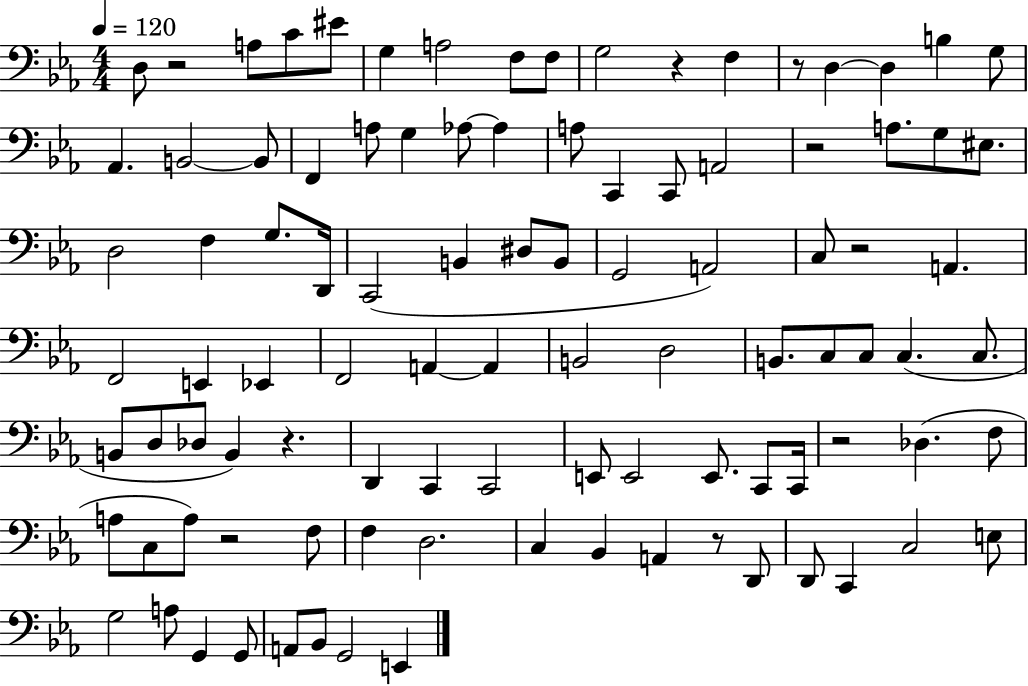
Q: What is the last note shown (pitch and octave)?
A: E2